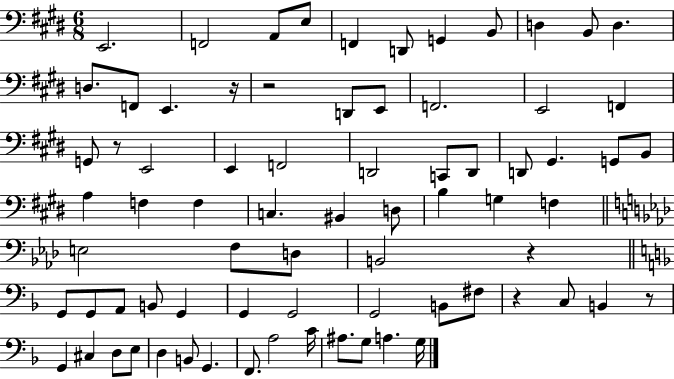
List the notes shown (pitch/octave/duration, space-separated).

E2/h. F2/h A2/e E3/e F2/q D2/e G2/q B2/e D3/q B2/e D3/q. D3/e. F2/e E2/q. R/s R/h D2/e E2/e F2/h. E2/h F2/q G2/e R/e E2/h E2/q F2/h D2/h C2/e D2/e D2/e G#2/q. G2/e B2/e A3/q F3/q F3/q C3/q. B#2/q D3/e B3/q G3/q F3/q E3/h F3/e D3/e B2/h R/q G2/e G2/e A2/e B2/e G2/q G2/q G2/h G2/h B2/e F#3/e R/q C3/e B2/q R/e G2/q C#3/q D3/e E3/e D3/q B2/e G2/q. F2/e. A3/h C4/s A#3/e. G3/e A3/q. G3/s